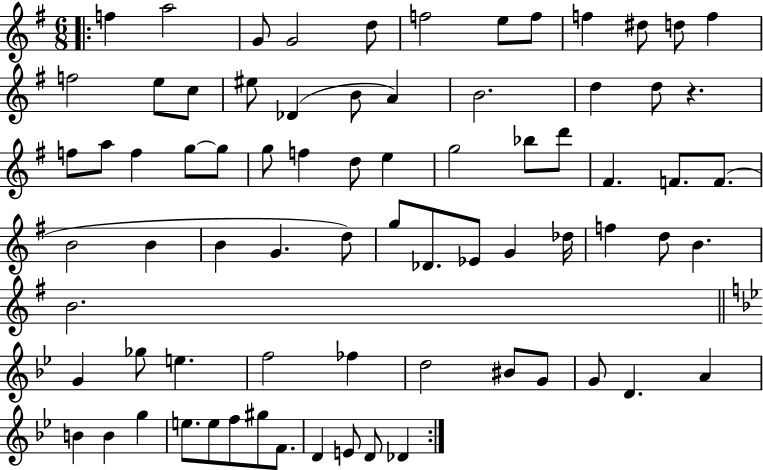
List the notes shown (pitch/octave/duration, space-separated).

F5/q A5/h G4/e G4/h D5/e F5/h E5/e F5/e F5/q D#5/e D5/e F5/q F5/h E5/e C5/e E#5/e Db4/q B4/e A4/q B4/h. D5/q D5/e R/q. F5/e A5/e F5/q G5/e G5/e G5/e F5/q D5/e E5/q G5/h Bb5/e D6/e F#4/q. F4/e. F4/e. B4/h B4/q B4/q G4/q. D5/e G5/e Db4/e. Eb4/e G4/q Db5/s F5/q D5/e B4/q. B4/h. G4/q Gb5/e E5/q. F5/h Fb5/q D5/h B#4/e G4/e G4/e D4/q. A4/q B4/q B4/q G5/q E5/e. E5/e F5/e G#5/e F4/e. D4/q E4/e D4/e Db4/q